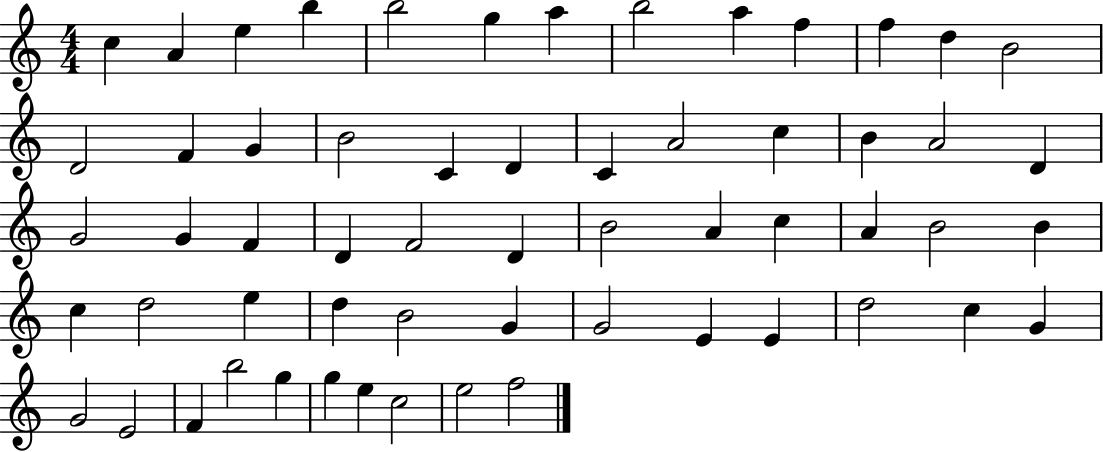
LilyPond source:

{
  \clef treble
  \numericTimeSignature
  \time 4/4
  \key c \major
  c''4 a'4 e''4 b''4 | b''2 g''4 a''4 | b''2 a''4 f''4 | f''4 d''4 b'2 | \break d'2 f'4 g'4 | b'2 c'4 d'4 | c'4 a'2 c''4 | b'4 a'2 d'4 | \break g'2 g'4 f'4 | d'4 f'2 d'4 | b'2 a'4 c''4 | a'4 b'2 b'4 | \break c''4 d''2 e''4 | d''4 b'2 g'4 | g'2 e'4 e'4 | d''2 c''4 g'4 | \break g'2 e'2 | f'4 b''2 g''4 | g''4 e''4 c''2 | e''2 f''2 | \break \bar "|."
}